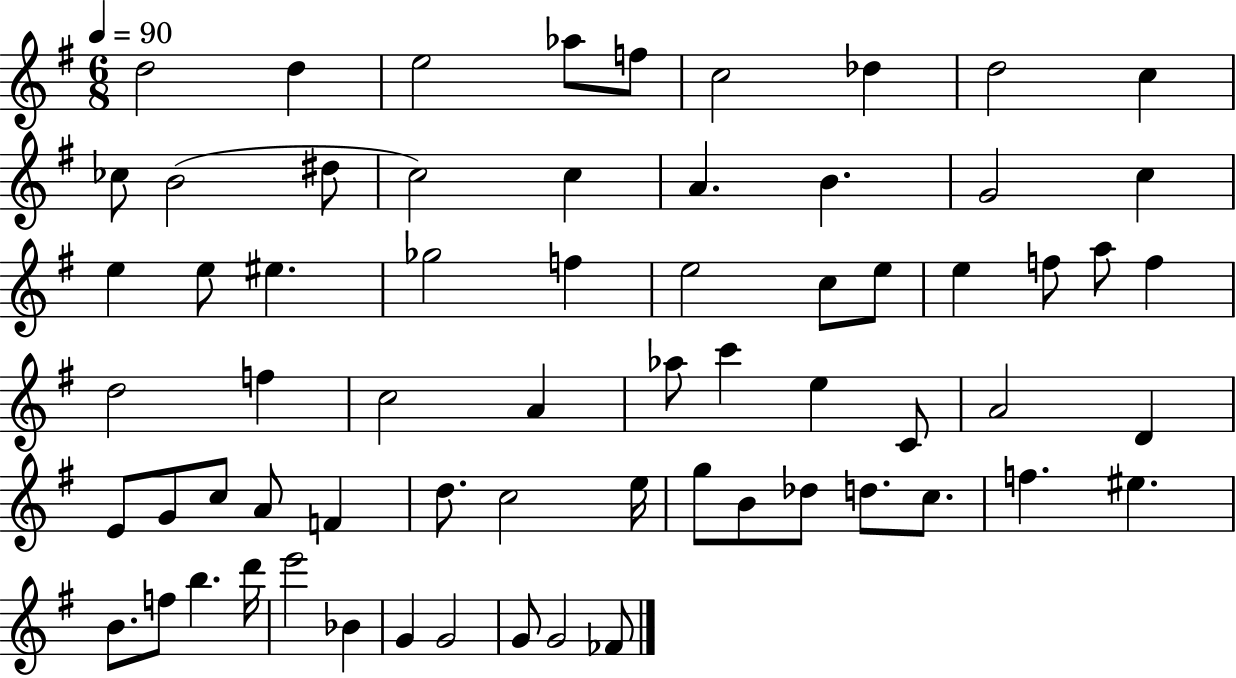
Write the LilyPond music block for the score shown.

{
  \clef treble
  \numericTimeSignature
  \time 6/8
  \key g \major
  \tempo 4 = 90
  d''2 d''4 | e''2 aes''8 f''8 | c''2 des''4 | d''2 c''4 | \break ces''8 b'2( dis''8 | c''2) c''4 | a'4. b'4. | g'2 c''4 | \break e''4 e''8 eis''4. | ges''2 f''4 | e''2 c''8 e''8 | e''4 f''8 a''8 f''4 | \break d''2 f''4 | c''2 a'4 | aes''8 c'''4 e''4 c'8 | a'2 d'4 | \break e'8 g'8 c''8 a'8 f'4 | d''8. c''2 e''16 | g''8 b'8 des''8 d''8. c''8. | f''4. eis''4. | \break b'8. f''8 b''4. d'''16 | e'''2 bes'4 | g'4 g'2 | g'8 g'2 fes'8 | \break \bar "|."
}